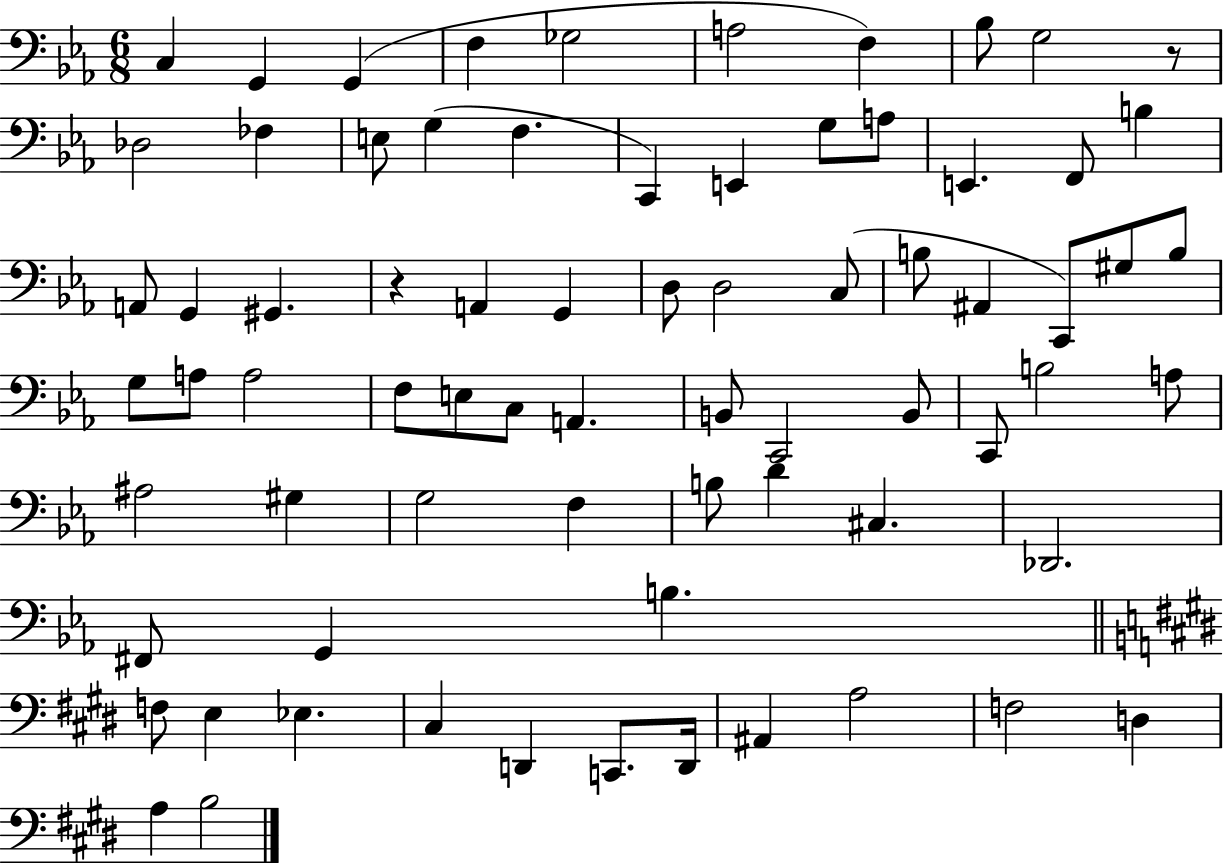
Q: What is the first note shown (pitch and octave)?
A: C3